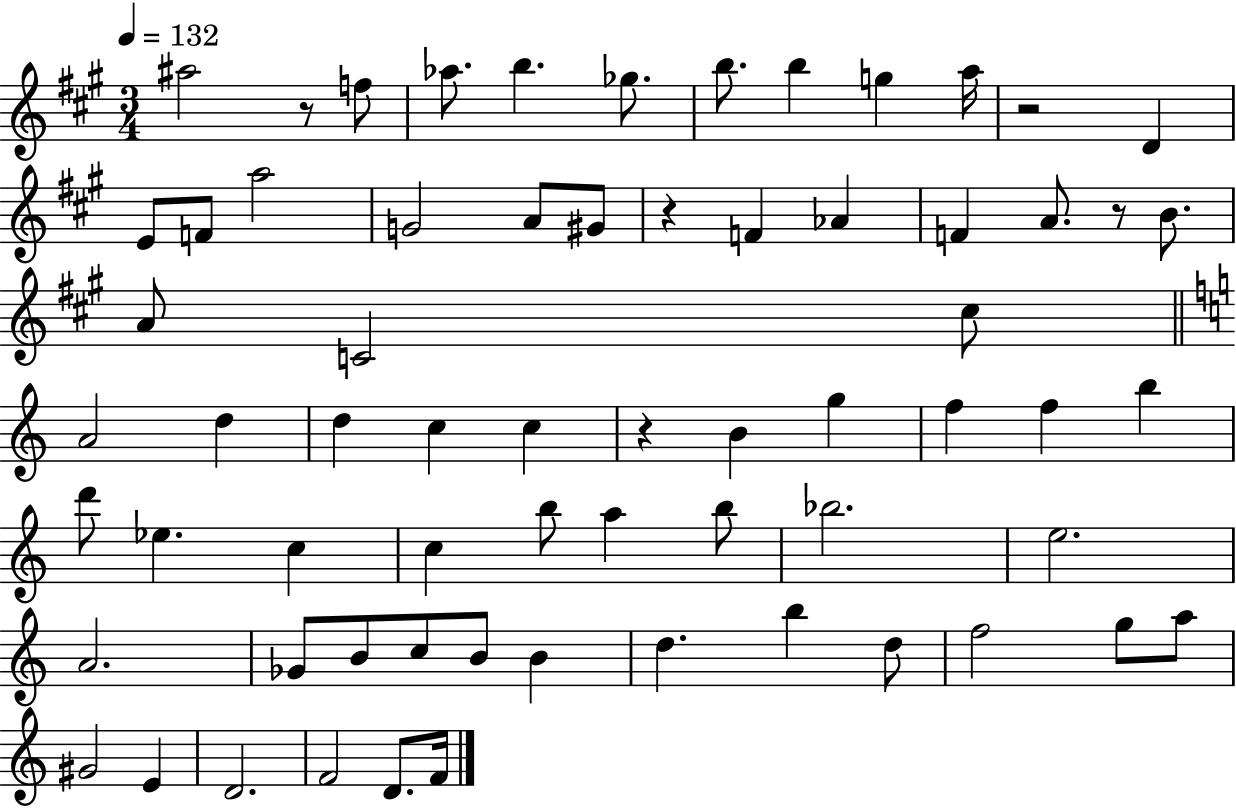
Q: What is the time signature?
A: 3/4